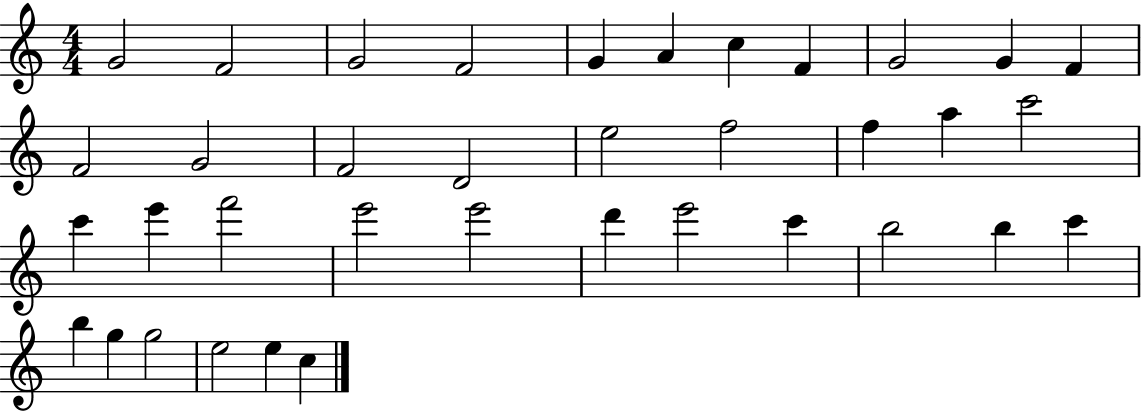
X:1
T:
M:4/4
L:1/8
K:C
G4 F4 | G4 F4 | G2 A2 c2 F2 | G4 G2 F2 |
F4 G4 | F4 D4 | e4 f4 | f2 a2 c'4 |
c'2 e'2 f'4 | e'4 e'4 | d'2 e'4 c'2 | b4 b2 c'2 |
b2 g2 g4 | e4 e2 c2 |]